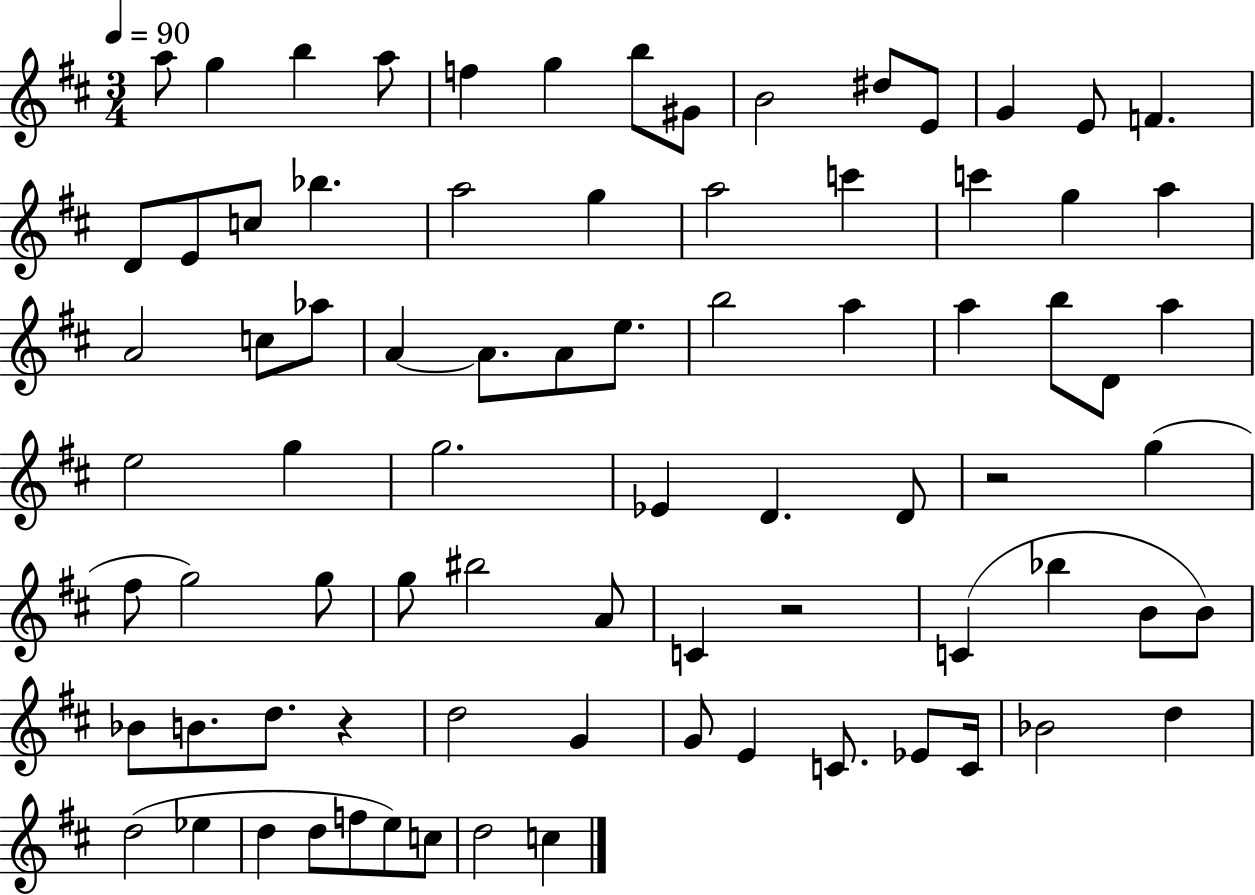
A5/e G5/q B5/q A5/e F5/q G5/q B5/e G#4/e B4/h D#5/e E4/e G4/q E4/e F4/q. D4/e E4/e C5/e Bb5/q. A5/h G5/q A5/h C6/q C6/q G5/q A5/q A4/h C5/e Ab5/e A4/q A4/e. A4/e E5/e. B5/h A5/q A5/q B5/e D4/e A5/q E5/h G5/q G5/h. Eb4/q D4/q. D4/e R/h G5/q F#5/e G5/h G5/e G5/e B#5/h A4/e C4/q R/h C4/q Bb5/q B4/e B4/e Bb4/e B4/e. D5/e. R/q D5/h G4/q G4/e E4/q C4/e. Eb4/e C4/s Bb4/h D5/q D5/h Eb5/q D5/q D5/e F5/e E5/e C5/e D5/h C5/q